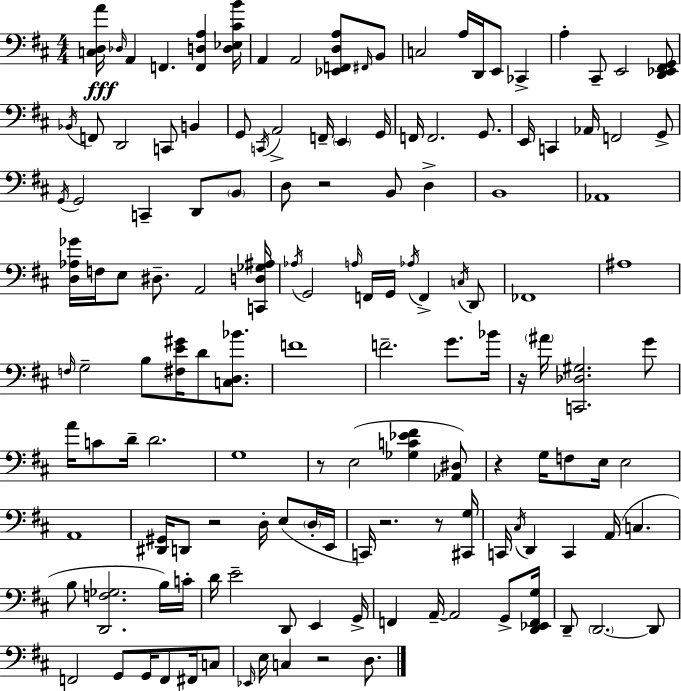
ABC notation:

X:1
T:
M:4/4
L:1/8
K:D clef=bass
!fff![=C,D,A]/2 {_D,/2} A,,2 =F,,3 [=F,,=D,A,]2 [=D,_E,^CB]/2 | A,,2 A,,4 [_E,,=F,,D,A,] {^F,,/2} B,, | =C,4 A,/2 D,,/2 E,, !accent!_C,,2 | .A,2 !tenuto!C,, E,,4 [D,,_E,,F,,G,,] |
{/_B,,/2} =F,, D,,4 =C,, =B,,2 | G,, {/=C,,/2} !accent!A,,4 !tenuto!=F,,/2 E,,2 G,,/2 | =F,,/2 =F,,6 G,,3/2 | E,,/2 =C,,2 _A,,/2 =F,,4 !accent!G,, |
{/G,,/2} G,,4 !tenuto!=C,,2 D,, B,, | D, z4 B,, !accent!D,2 | B,,8 | _A,,8 |
[D,_A,_G]/2 =F,/2 E, !tenuto!^D,3/2 =A,,4 [=C,,=D,_G,^A,]/2 | {/_A,/2} G,,4 {=A,/2} =F,,/2 G,,/2 {/_A,/2} !accent!=F,,2 {/=C,/2} D,, | _F,,8 | ^A,8 |
{=F,/2} !tenuto!G,4 B, [^F,E^G]/2 D [=C,D,_B]3/2 | =F8 | !tenuto!=F6 G3/2 _B/2 | z/2 ^A/2 [=C,,_D,^G,]6 =G |
A/2 =C !tenuto!D/2 D6 | G,8 | z (E,4 [_G,=C_EF]2 [_A,,^D,]) | z2 G,/2 =F, E,/2 E,4 |
A,,8 | [^D,,^G,,]/2 =D,, z4 .=D,/2 (E, .=D,/2 E,,/2 | =C,,/2) z6 z [^C,,G,]/2 | =C,,/2 {/^C,/2} D,,2 =C,,2 (A,,/2 =C,3 |
B, [D,,=F,_G,]6 B,/2) .=C/2 | D/2 !tenuto!E4 D,, E,,2 !accent!G,,/2 | =F,,2 !tenuto!A,,/2- A,,4 !accent!G,, [D,,_E,,=F,,G,]/2 | !tenuto!D,, D,,6- D,, |
=F,,4 G,, G,,/2 =F,, ^F,,/2 =C, | {_E,,/2} =E,/2 =C,2 z4 D,3/2 |]